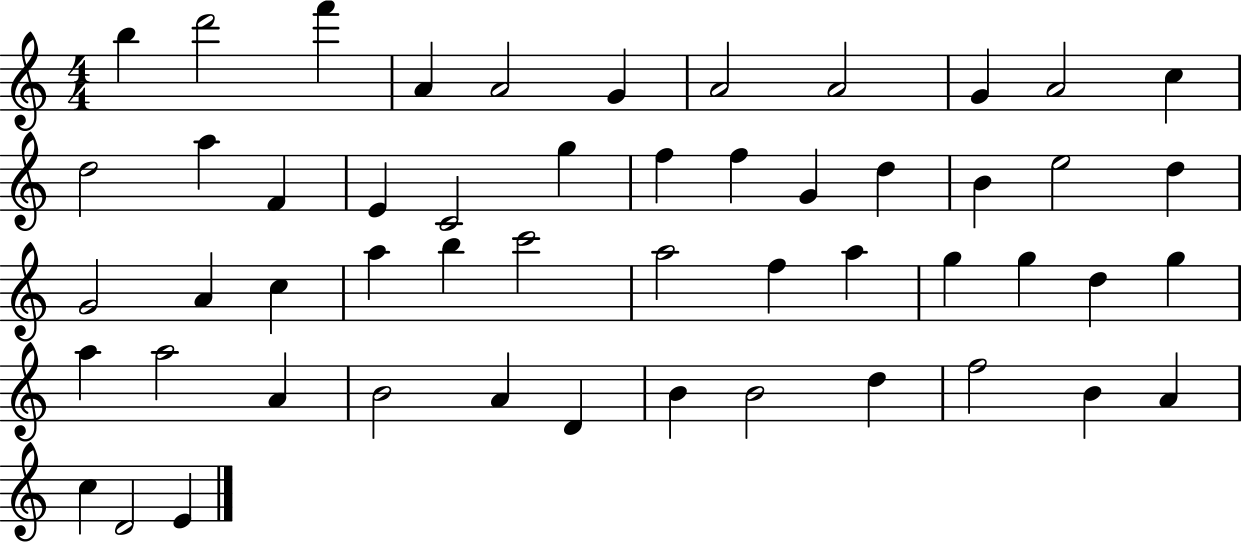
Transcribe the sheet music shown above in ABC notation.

X:1
T:
M:4/4
L:1/8
K:C
b2 d'4 f'2 | A2 A4 G2 | A4 A4 | G2 A4 c2 |
d4 a2 F2 | E2 C4 g2 | f2 f2 G2 d2 | B2 e4 d2 |
G4 A2 c2 | a2 b2 c'4 | a4 f2 a2 | g2 g2 d2 g2 |
a2 a4 A2 | B4 A2 D2 | B2 B4 d2 | f4 B2 A2 |
c2 D4 E2 |]